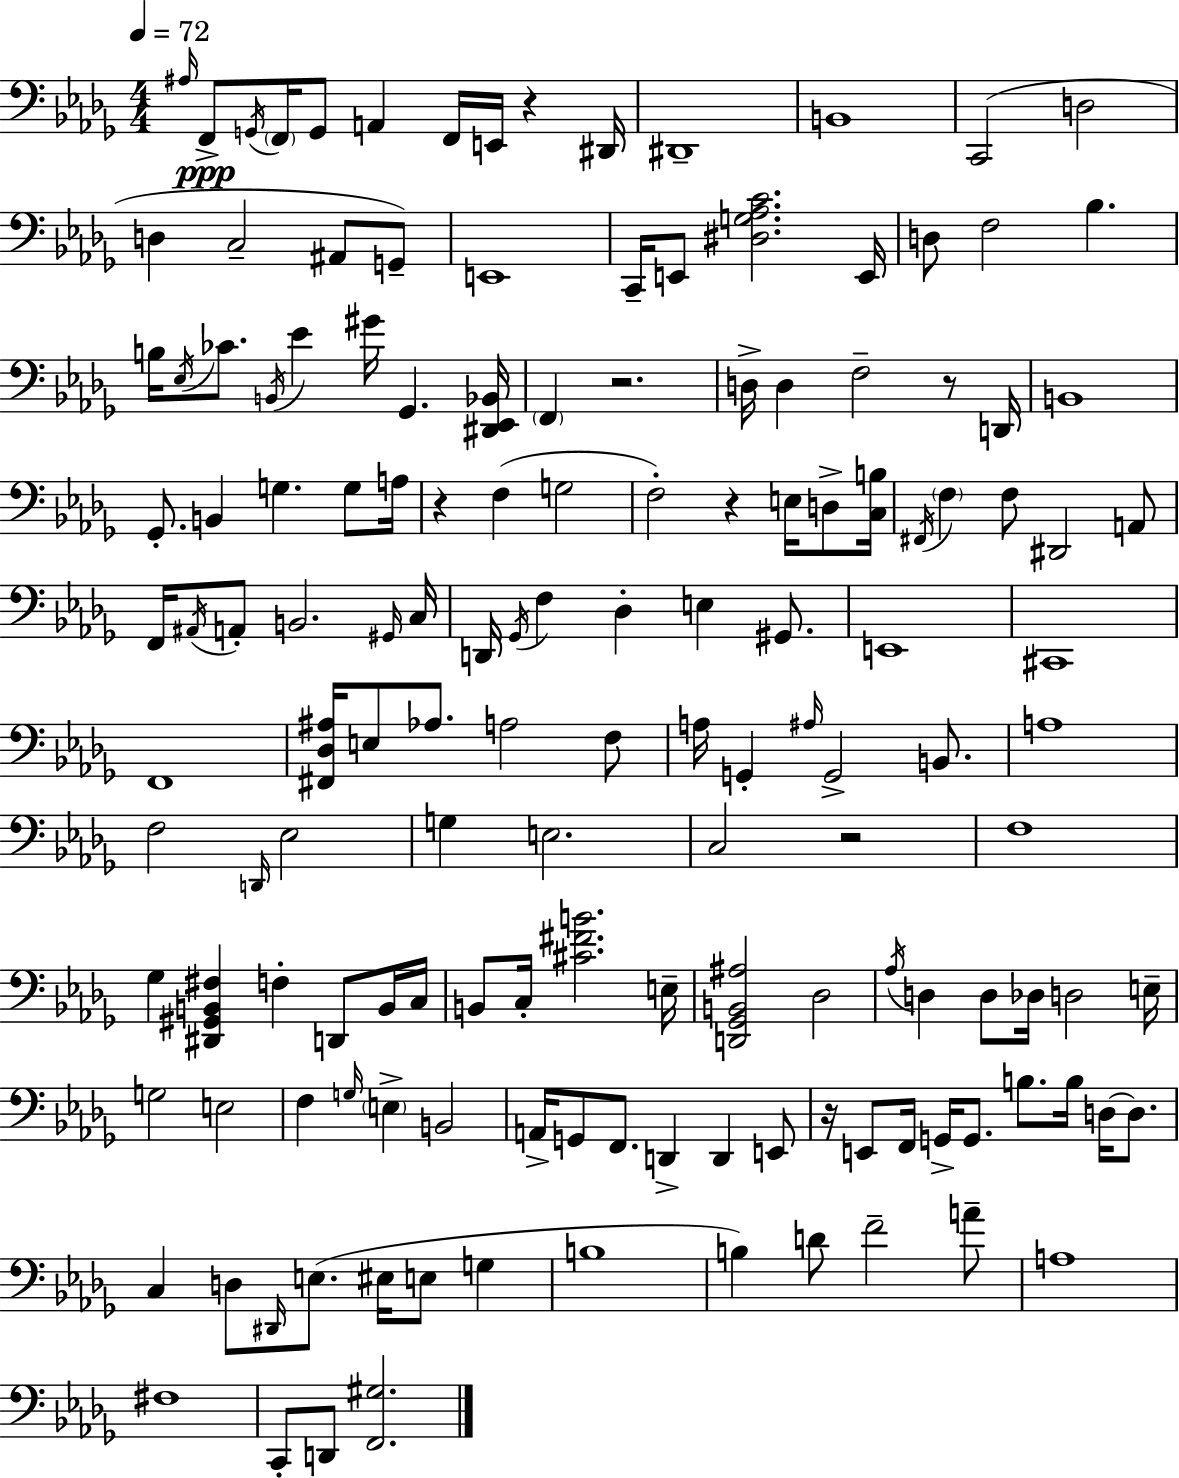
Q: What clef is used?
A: bass